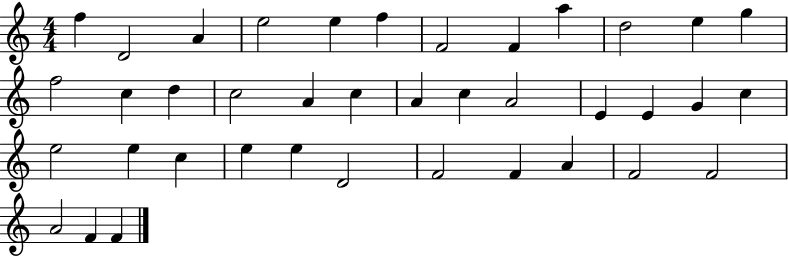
F5/q D4/h A4/q E5/h E5/q F5/q F4/h F4/q A5/q D5/h E5/q G5/q F5/h C5/q D5/q C5/h A4/q C5/q A4/q C5/q A4/h E4/q E4/q G4/q C5/q E5/h E5/q C5/q E5/q E5/q D4/h F4/h F4/q A4/q F4/h F4/h A4/h F4/q F4/q